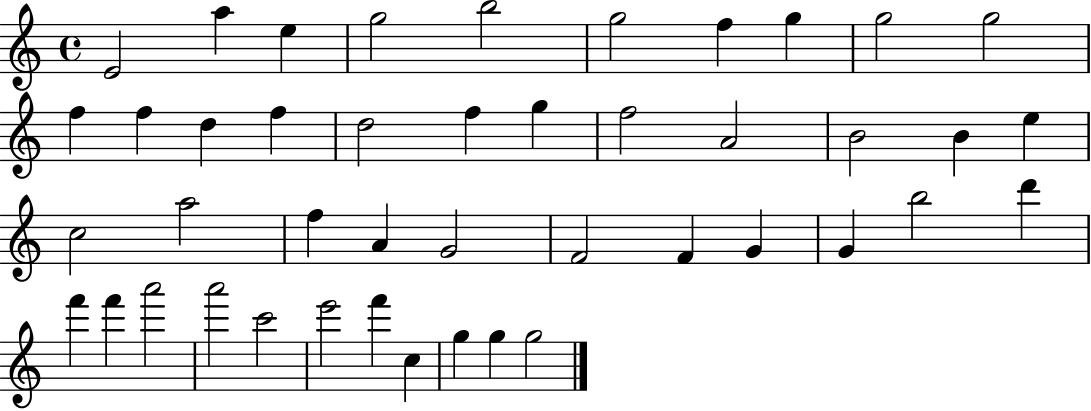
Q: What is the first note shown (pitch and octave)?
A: E4